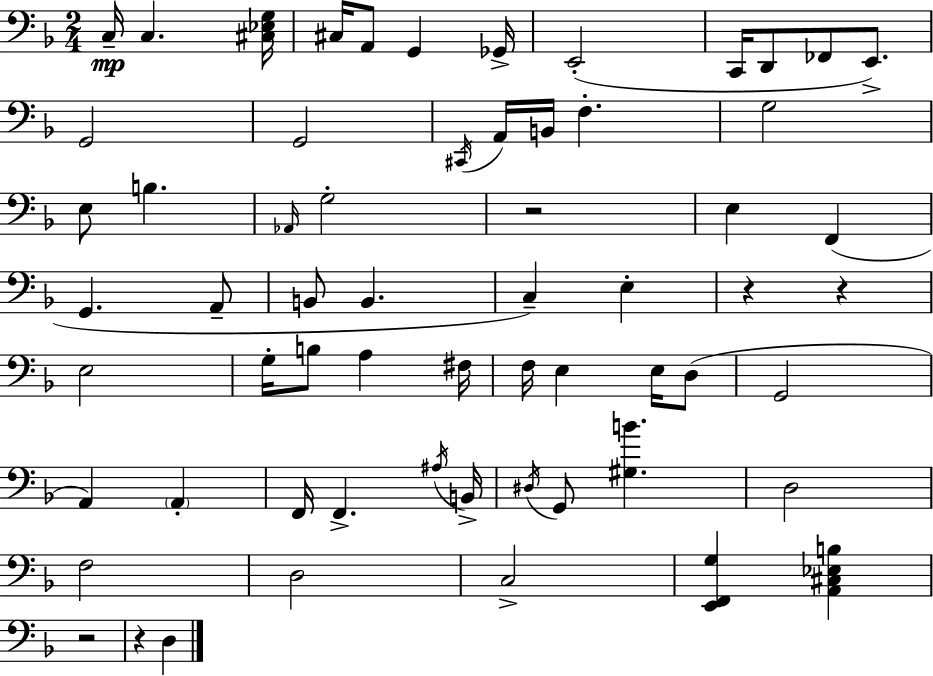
C3/s C3/q. [C#3,Eb3,G3]/s C#3/s A2/e G2/q Gb2/s E2/h C2/s D2/e Fb2/e E2/e. G2/h G2/h {C#2/s} A2/s B2/s F3/q. G3/h E3/e B3/q. {Ab2/s} G3/h R/h E3/q F2/q G2/q. A2/e B2/e B2/q. C3/q E3/q R/q R/q E3/h G3/s B3/e A3/q F#3/s F3/s E3/q E3/s D3/e G2/h A2/q A2/q F2/s F2/q. {A#3/s} B2/s {D#3/s} G2/e [G#3,B4]/q. D3/h F3/h D3/h C3/h [E2,F2,G3]/q [A2,C#3,Eb3,B3]/q R/h R/q D3/q